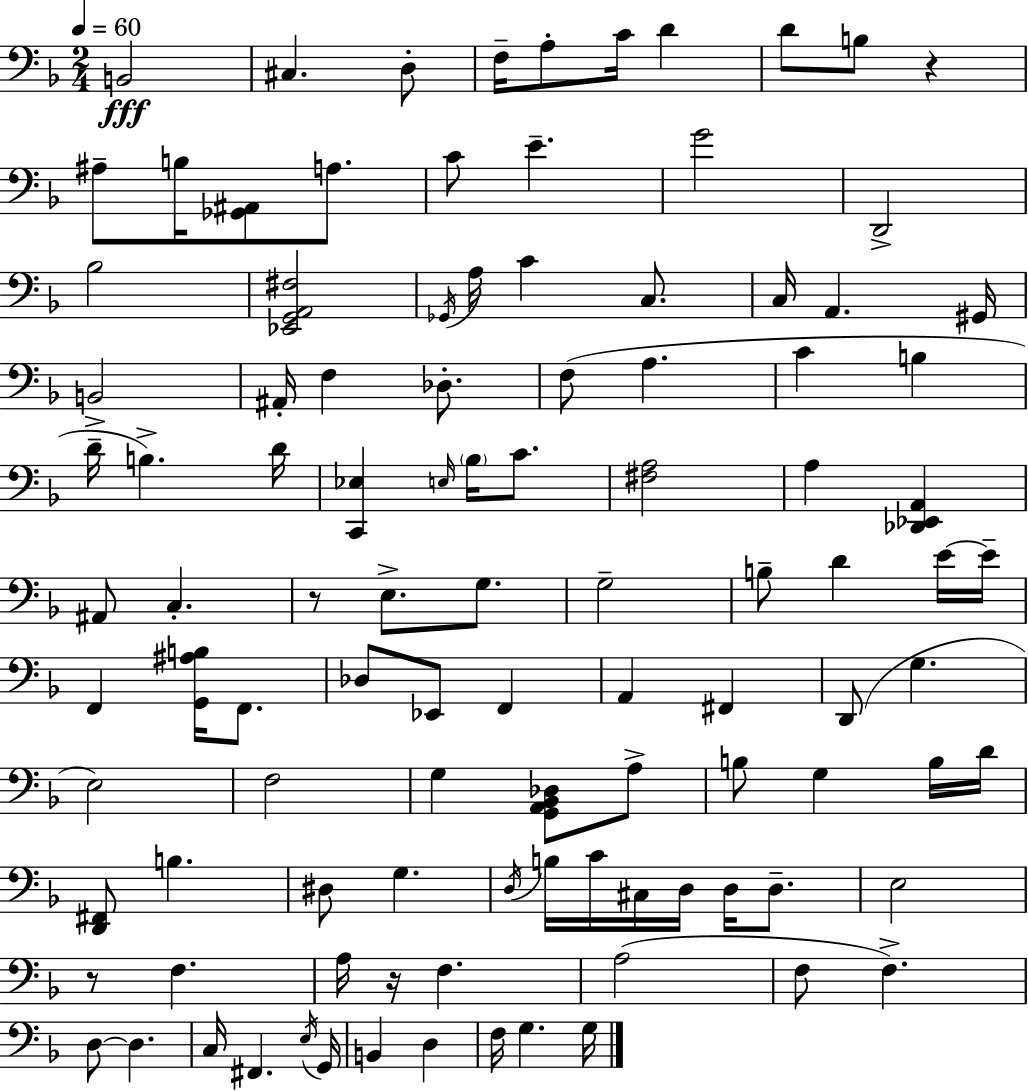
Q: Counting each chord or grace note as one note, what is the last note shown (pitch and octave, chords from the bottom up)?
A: G3